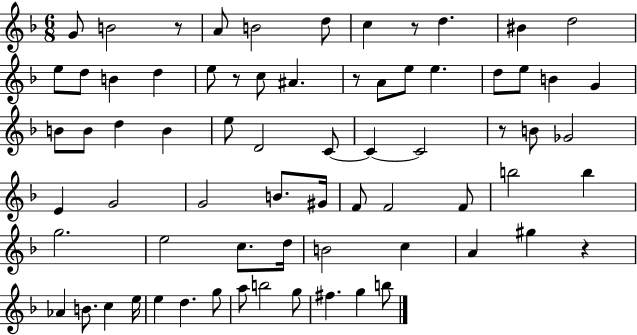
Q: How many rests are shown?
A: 6